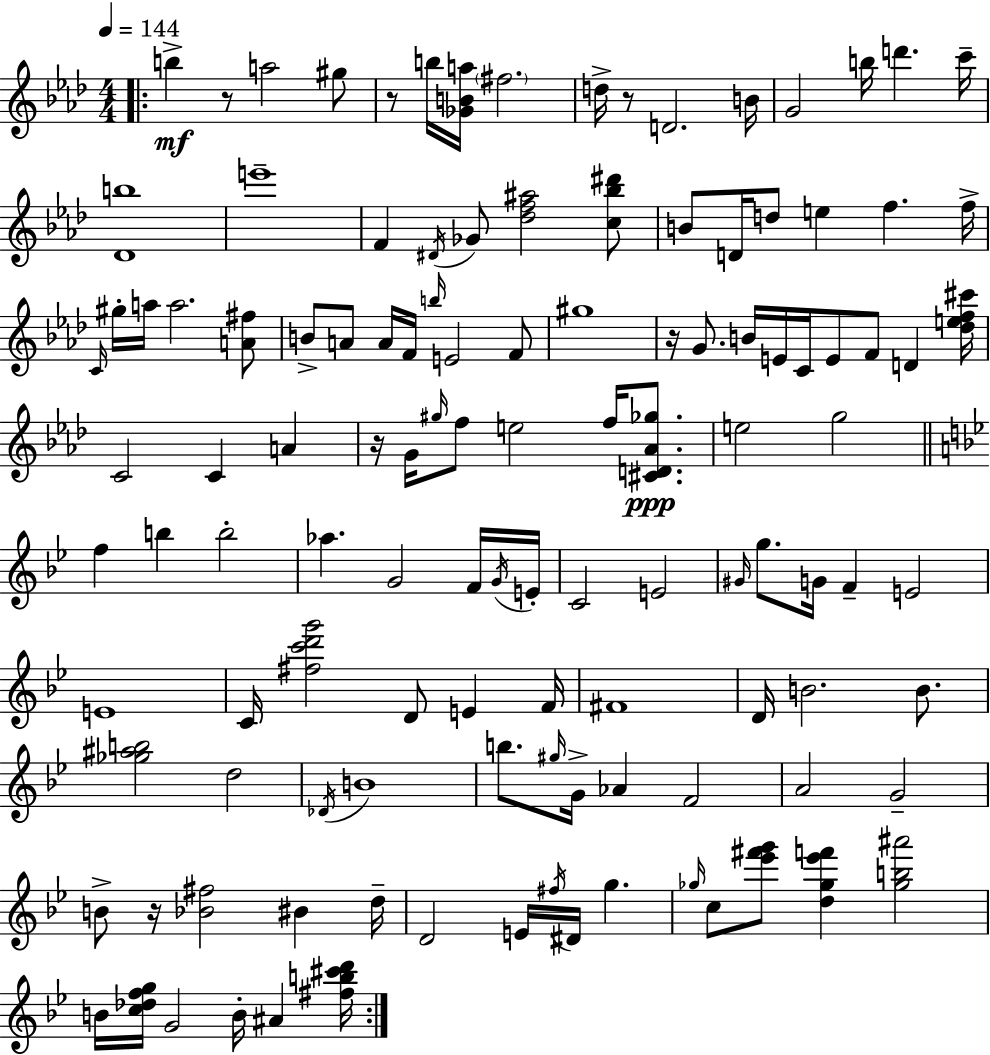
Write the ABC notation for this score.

X:1
T:
M:4/4
L:1/8
Q:1/4=144
K:Fm
|: !mf!!accent!=b2 z =a4 ^g | z =b/2 [_G=B=a]/2 ^f6 | !accent!=d/2 z =D6 =B/2 | G4 =b/2 =d'3 !tenuto!c'/2 |
[D=b]8 | !tenuto!=e'8 | F2 {/^D/2} _G [_df^a]4 [cb^d'] | =B =D/2 =d =e2 f3 !accent!f/2 |
{C/2} .^g/2 =a/2 =a6 [=A^f] | !accent!=B =A =A/2 F/2 {=b/2} =E4 F | ^g8 | z/2 G3/2 =B/2 =E/2 C/2 =E F =D2 [_d=ef^c']/2 |
C4 C2 =A2 | z/2 G/2 {^g/2} f =e4 f/2 !ppp![^C=DA_g]3/2 | =e4 g4 ||
K:Gm
f2 =b2 .=b4 | _a3 G4 F/2 {/G/2} .=E/2 | C4 =E4 | {^G/2} =g3/2 =G/2 !tenuto!F2 =E4 |
=E8 | C/2 [^fc'd'g']4 D =E2 =F/2 | ^F8 | D/2 =B6 =B3/2 |
[_g^a=b]4 d4 | {/_D/2} =B8 | =b3/2 {^g/2} !accent!=G/2 _A2 F4 | A4 !tenuto!G4 |
!accent!=B z/2 [_B^f]4 ^B2 !tenuto!d/2 | D4 =E/2 {/^f/2} ^D/2 g3 | {_g/2} c [e'^f'=g'] [d_ge'=f']2 [_g=b^a']4 | =B/2 [c_dfg]/2 G4 .=B/2 ^A2 [^f=b^c'=d']/2 :|